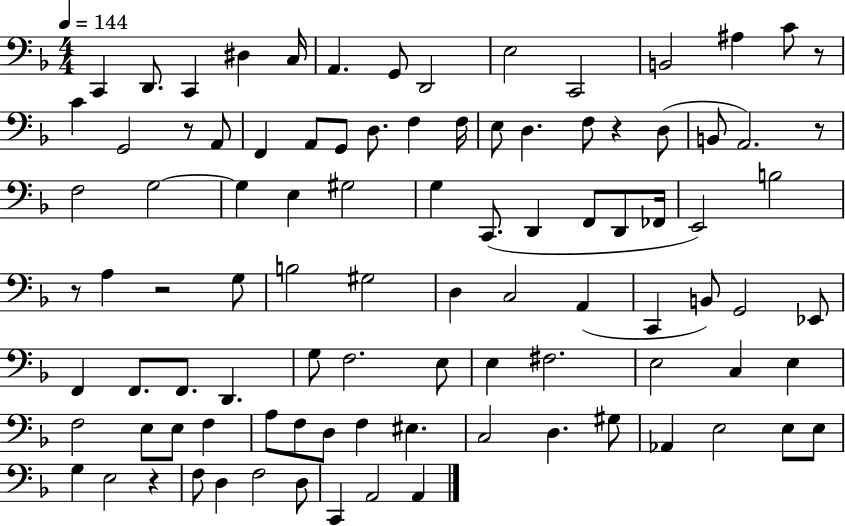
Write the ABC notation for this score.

X:1
T:
M:4/4
L:1/8
Q:1/4=144
K:F clef=bass
C,,2 D,,3/2 C,,2 ^D,2 C,/2 | A,,3 G,, D,,4 | E,4 C,,4 | =B,,4 ^A,2 C z |
C2 G,,4 z A,, | F,,2 A,, G,, D,3/2 F,2 F,/2 | E, D,3 F, z2 (D, | =B,, A,,6) z |
F,4 G,4- | G,2 E,2 ^G,4 | G,2 (C,,3/2 D,,2 F,, D,, _F,,/2 | E,,4) =B,4 |
z A,2 z4 G, | =B,4 ^G,4 | D,2 C,4 (A,,2 | C,,2 =B,,) G,,4 _E,, |
F,,2 F,,3/2 F,,3/2 D,,3 | G, F,6 E, | E,2 ^F,6 | E,4 C,2 E,2 |
F,4 E, E, F,2 | A, F, D, F,2 ^E,3 | C,4 D,3 ^G, | _A,,2 E,4 E, E, |
G,2 E,4 z2 | F, D,2 F,4 D, | C,,2 A,,4 A,,2 |]